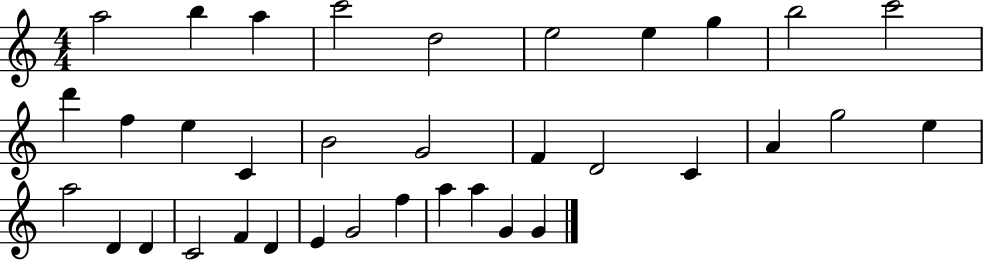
{
  \clef treble
  \numericTimeSignature
  \time 4/4
  \key c \major
  a''2 b''4 a''4 | c'''2 d''2 | e''2 e''4 g''4 | b''2 c'''2 | \break d'''4 f''4 e''4 c'4 | b'2 g'2 | f'4 d'2 c'4 | a'4 g''2 e''4 | \break a''2 d'4 d'4 | c'2 f'4 d'4 | e'4 g'2 f''4 | a''4 a''4 g'4 g'4 | \break \bar "|."
}